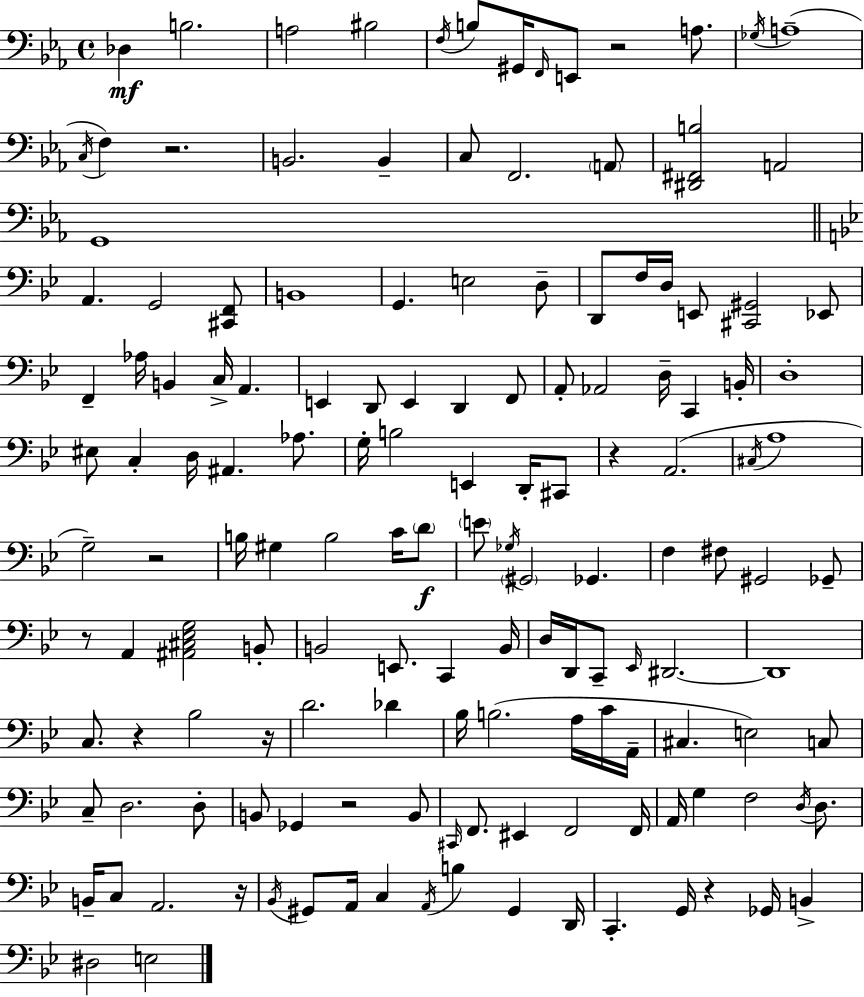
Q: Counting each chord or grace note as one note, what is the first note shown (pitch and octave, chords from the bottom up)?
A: Db3